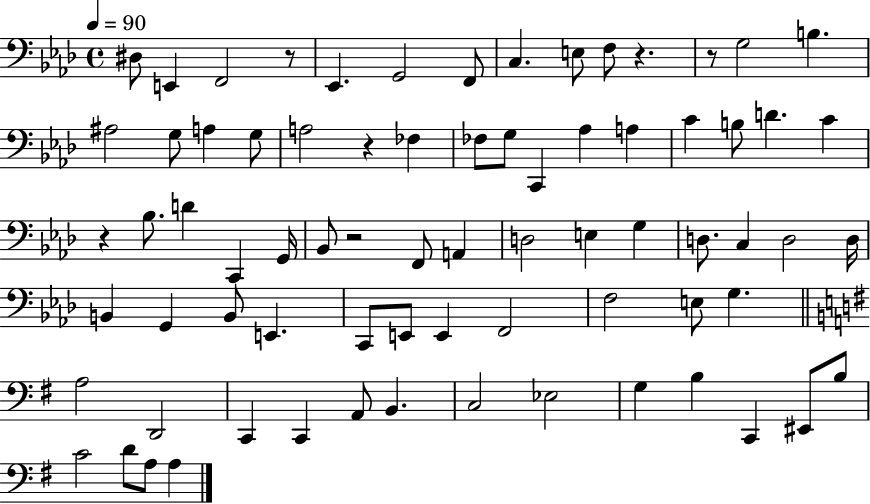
D#3/e E2/q F2/h R/e Eb2/q. G2/h F2/e C3/q. E3/e F3/e R/q. R/e G3/h B3/q. A#3/h G3/e A3/q G3/e A3/h R/q Fb3/q Fb3/e G3/e C2/q Ab3/q A3/q C4/q B3/e D4/q. C4/q R/q Bb3/e. D4/q C2/q G2/s Bb2/e R/h F2/e A2/q D3/h E3/q G3/q D3/e. C3/q D3/h D3/s B2/q G2/q B2/e E2/q. C2/e E2/e E2/q F2/h F3/h E3/e G3/q. A3/h D2/h C2/q C2/q A2/e B2/q. C3/h Eb3/h G3/q B3/q C2/q E#2/e B3/e C4/h D4/e A3/e A3/q